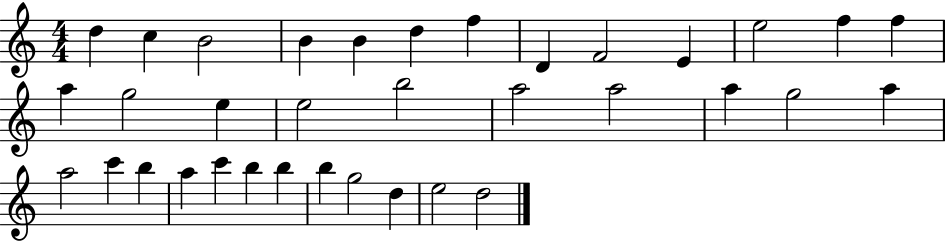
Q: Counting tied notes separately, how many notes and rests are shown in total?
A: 35